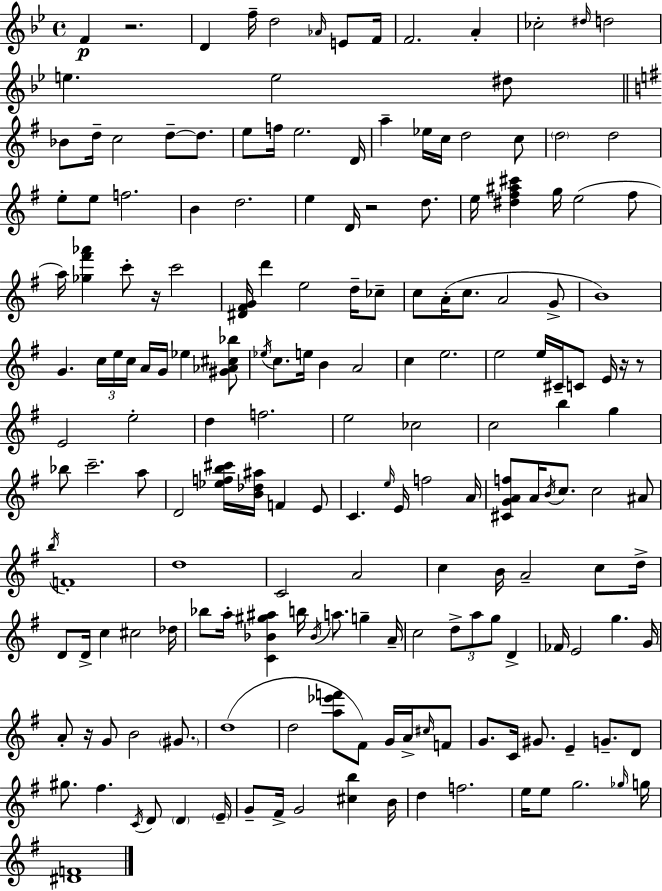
{
  \clef treble
  \time 4/4
  \defaultTimeSignature
  \key g \minor
  f'4\p r2. | d'4 f''16-- d''2 \grace { aes'16 } e'8 f'16 | f'2. a'4-. | ces''2-. \grace { dis''16 } d''2 | \break e''4. e''2 dis''8 | \bar "||" \break \key g \major bes'8 d''16-- c''2 d''8--~ d''8. | e''8 f''16 e''2. d'16 | a''4-- ees''16 c''16 d''2 c''8 | \parenthesize d''2 d''2 | \break e''8-. e''8 f''2. | b'4 d''2. | e''4 d'16 r2 d''8. | e''16 <dis'' fis'' ais'' cis'''>4 g''16 e''2( fis''8 | \break a''16) <ges'' fis''' aes'''>4 c'''8-. r16 c'''2 | <dis' fis' g'>16 d'''4 e''2 d''16-- ces''8-- | c''8 a'16-.( c''8. a'2 g'8-> | b'1) | \break g'4. \tuplet 3/2 { c''16 e''16 c''16 } a'16 g'16 ees''4 <gis' aes' cis'' bes''>8 | \acciaccatura { ees''16 } c''8. e''16 b'4 a'2 | c''4 e''2. | e''2 e''16 cis'16-- c'8 e'16 r16 r8 | \break e'2 e''2-. | d''4 f''2. | e''2 ces''2 | c''2 b''4 g''4 | \break bes''8 c'''2.-- a''8 | d'2 <ees'' f'' b'' cis'''>16 <b' des'' ais''>16 f'4 e'8 | c'4. \grace { e''16 } e'16 f''2 a'16 | <cis' g' a' f''>8 a'16 \acciaccatura { b'16 } c''8. c''2 ais'8 | \break \acciaccatura { b''16 } f'1-. | d''1 | c'2 a'2 | c''4 b'16 a'2-- c''8 d''16-> | \break d'8 d'16-> c''4 cis''2 des''16 | bes''8 a''16-. <c' bes' gis'' ais''>4 b''16 \acciaccatura { bes'16 } a''8. g''4-- a'16-- | c''2 \tuplet 3/2 { d''8-> a''8 g''8 } d'4-> | fes'16 e'2 g''4. g'16 | \break a'8-. r16 g'8 b'2 \parenthesize gis'8. | d''1( | d''2 <a'' ees''' f'''>8 fis'8) g'16 a'16-> \grace { cis''16 } f'8 | g'8. c'16 gis'8. e'4-- g'8.-- d'8 | \break gis''8. fis''4. \acciaccatura { c'16 } d'8 \parenthesize d'4 \parenthesize e'16-- | g'8-- fis'16-> g'2 <cis'' b''>4 b'16 | d''4 f''2. | e''16 e''8 g''2. \grace { ges''16 } g''16 | \break <dis' f'>1 | \bar "|."
}